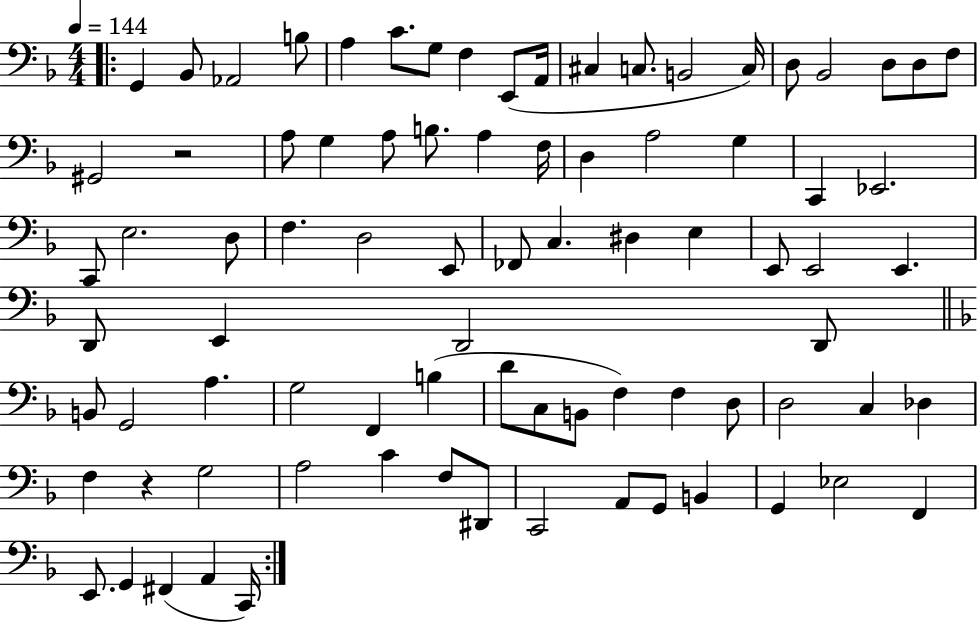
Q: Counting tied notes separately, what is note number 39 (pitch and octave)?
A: C3